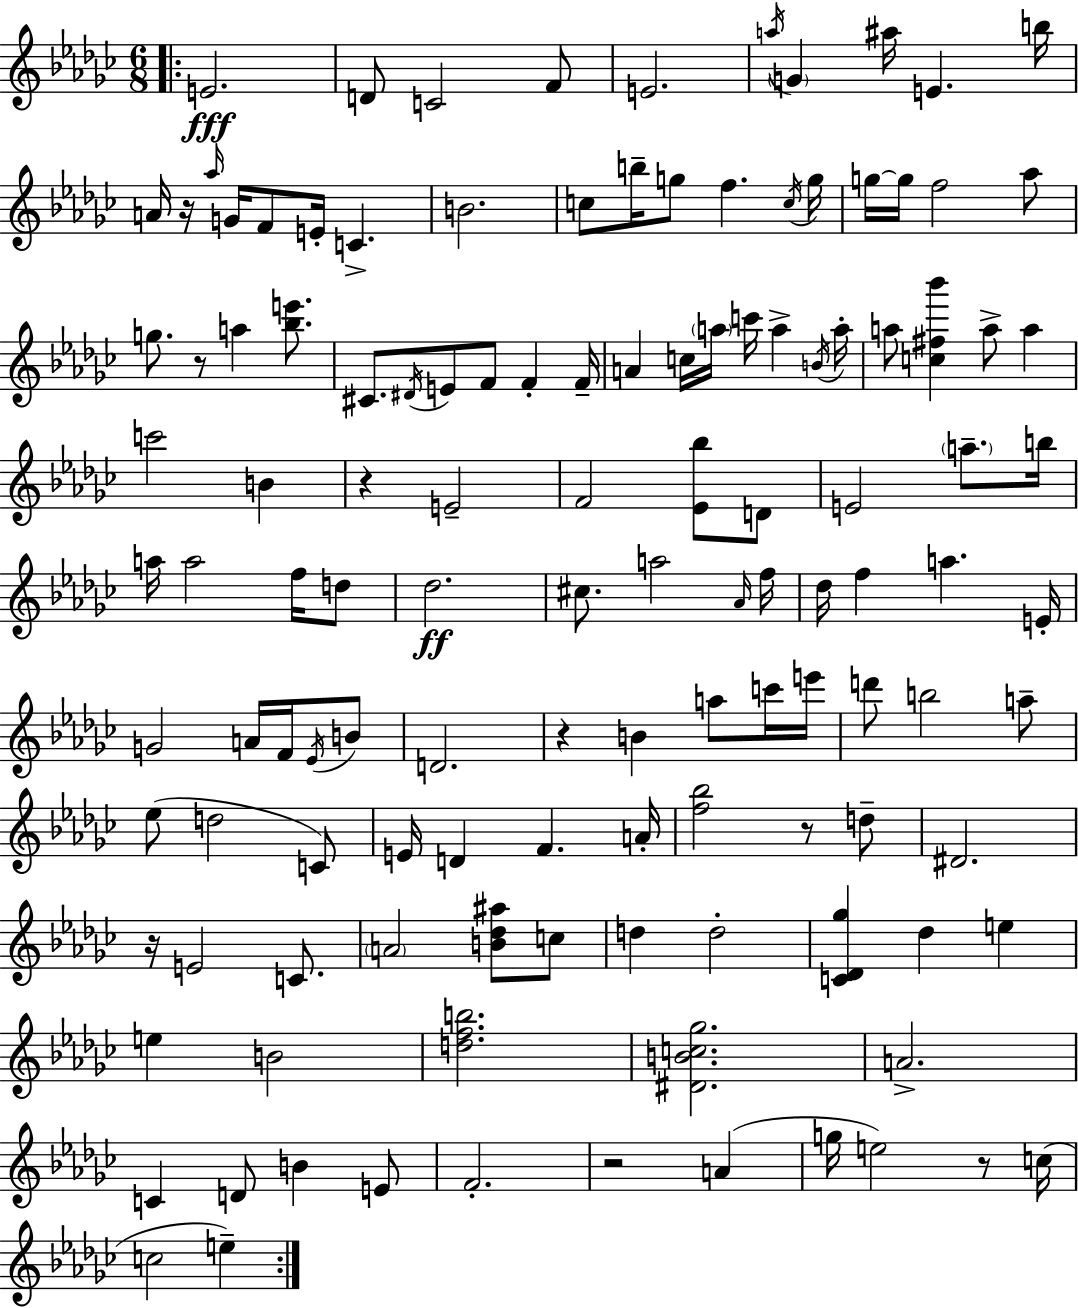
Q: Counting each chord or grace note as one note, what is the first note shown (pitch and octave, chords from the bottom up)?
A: E4